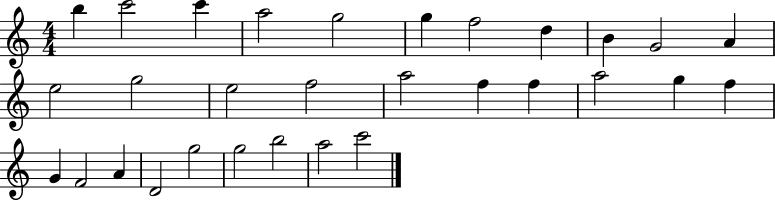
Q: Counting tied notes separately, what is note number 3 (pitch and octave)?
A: C6